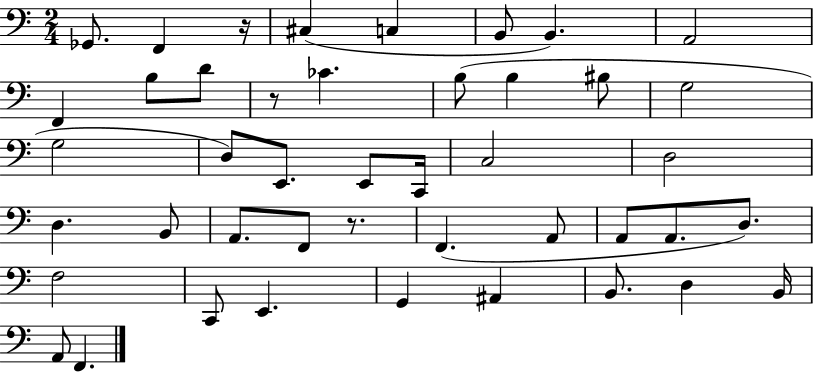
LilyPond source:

{
  \clef bass
  \numericTimeSignature
  \time 2/4
  \key c \major
  ges,8. f,4 r16 | cis4( c4 | b,8 b,4.) | a,2 | \break f,4 b8 d'8 | r8 ces'4. | b8( b4 bis8 | g2 | \break g2 | d8) e,8. e,8 c,16 | c2 | d2 | \break d4. b,8 | a,8. f,8 r8. | f,4.( a,8 | a,8 a,8. d8.) | \break f2 | c,8 e,4. | g,4 ais,4 | b,8. d4 b,16 | \break a,8 f,4. | \bar "|."
}